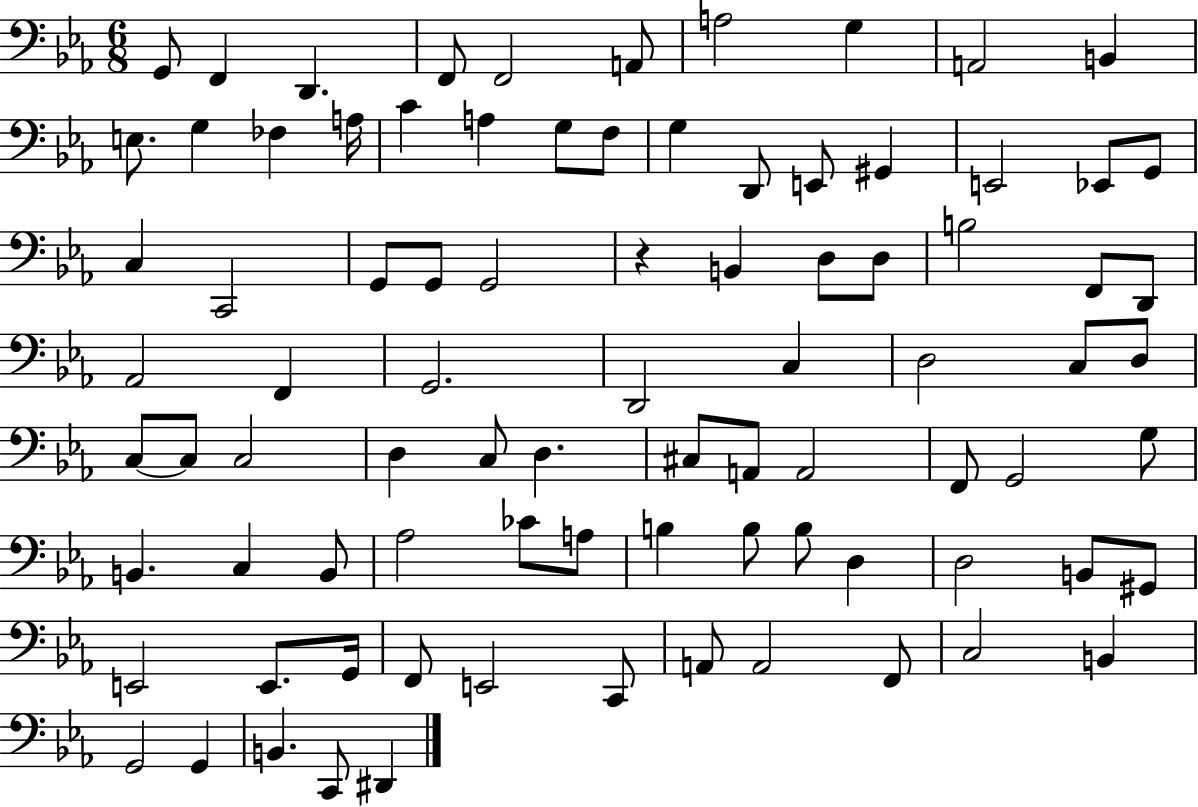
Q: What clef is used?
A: bass